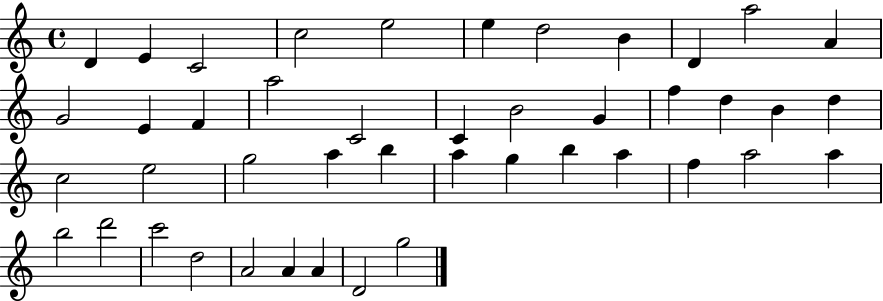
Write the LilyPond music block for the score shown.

{
  \clef treble
  \time 4/4
  \defaultTimeSignature
  \key c \major
  d'4 e'4 c'2 | c''2 e''2 | e''4 d''2 b'4 | d'4 a''2 a'4 | \break g'2 e'4 f'4 | a''2 c'2 | c'4 b'2 g'4 | f''4 d''4 b'4 d''4 | \break c''2 e''2 | g''2 a''4 b''4 | a''4 g''4 b''4 a''4 | f''4 a''2 a''4 | \break b''2 d'''2 | c'''2 d''2 | a'2 a'4 a'4 | d'2 g''2 | \break \bar "|."
}